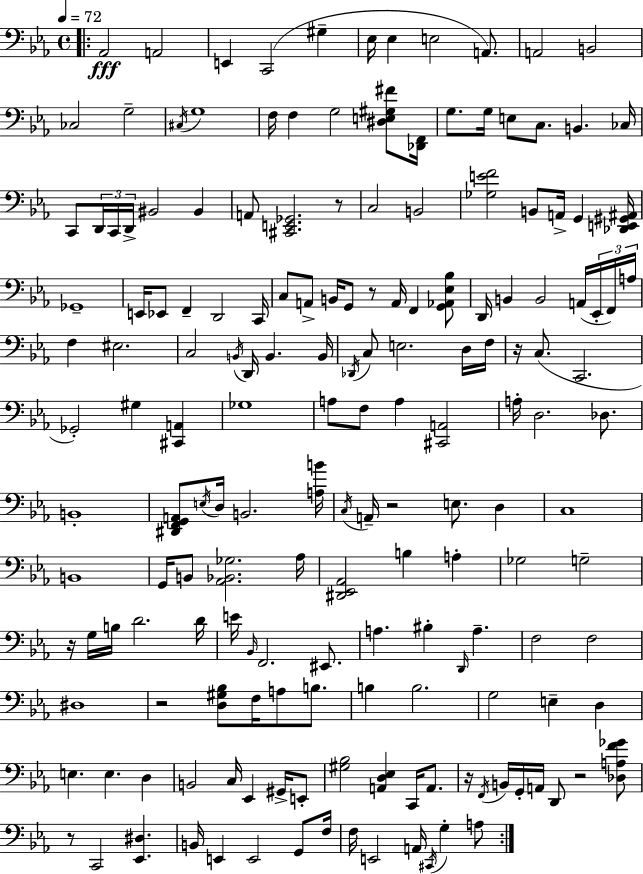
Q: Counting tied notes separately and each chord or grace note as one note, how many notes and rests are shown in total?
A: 171